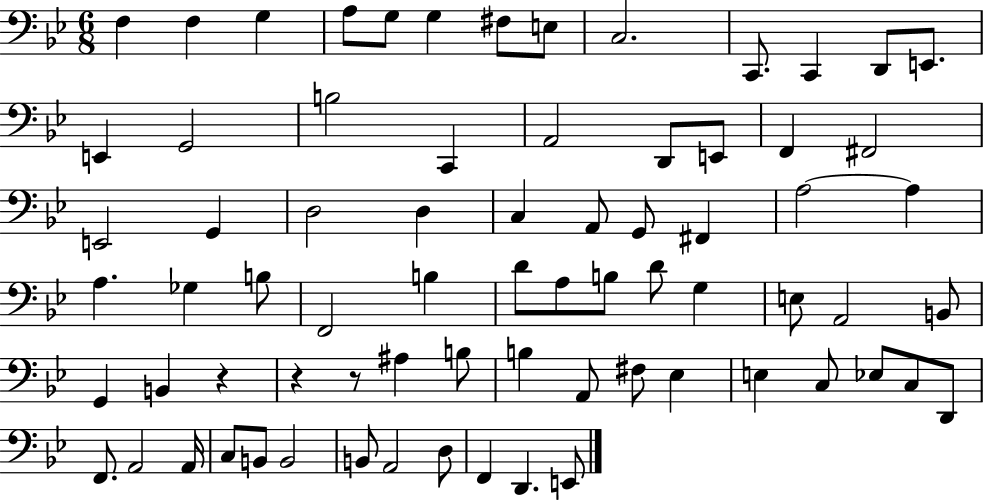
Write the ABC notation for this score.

X:1
T:
M:6/8
L:1/8
K:Bb clef=bass
F,2 F,2 G,2 | A, G, G,2 ^F, =E, | C,6 | C,,3/2 C,,2 D,, =E,,3/2 |
=E,,2 G,,4 | =B,4 C,,2 | A,,4 D,, =E,, | F,,2 ^F,,4 |
=E,,4 G,,2 | D,4 D,2 | C,2 A,, G,, ^F,,2 | A,4- A,2 |
A,3 _G,2 =B, | F,,4 =B,2 | D A, =B, D G,2 | =E, A,,4 =B,, |
G,,2 =B,,2 z2 | z2 z ^A,2 =B, | =B,2 A,, ^F, E,2 | =E,2 C, _E, C, D,, |
F,,3/2 A,,4 A,,/2 | C, =B,, =B,,4 | =B,, A,,4 D, | F,,2 D,,3 =E,, |]